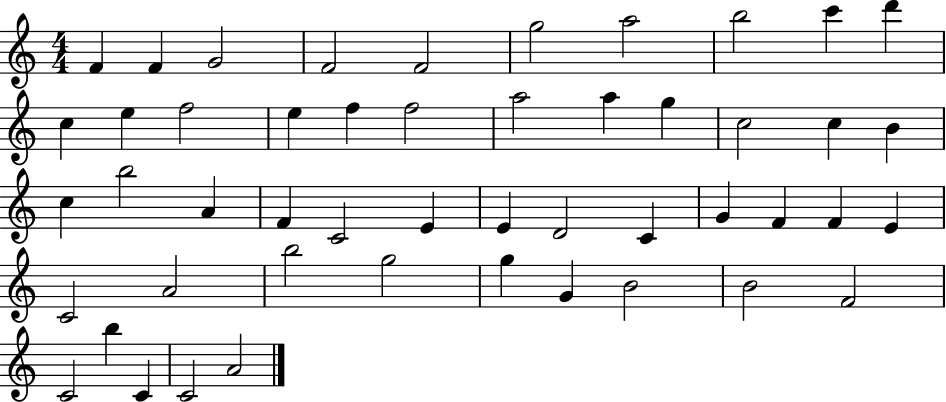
X:1
T:
M:4/4
L:1/8
K:C
F2 F2 G4 | F4 F4 | g4 a4 | b4 c'2 d'2 |
c2 e2 f4 | e2 f2 f4 | a4 a2 g2 | c4 c2 B2 |
c2 b4 A2 | F2 C4 E2 | E2 D4 C2 | G2 F2 F2 E2 |
C4 A4 | b4 g4 | g2 G2 B4 | B4 F4 |
C4 b2 C2 | C4 A4 |]